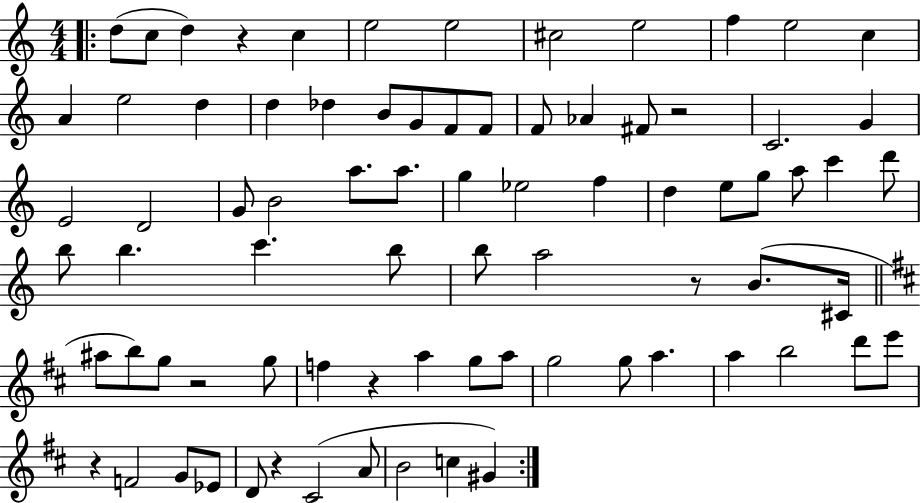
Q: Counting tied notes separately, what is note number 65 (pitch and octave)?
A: G4